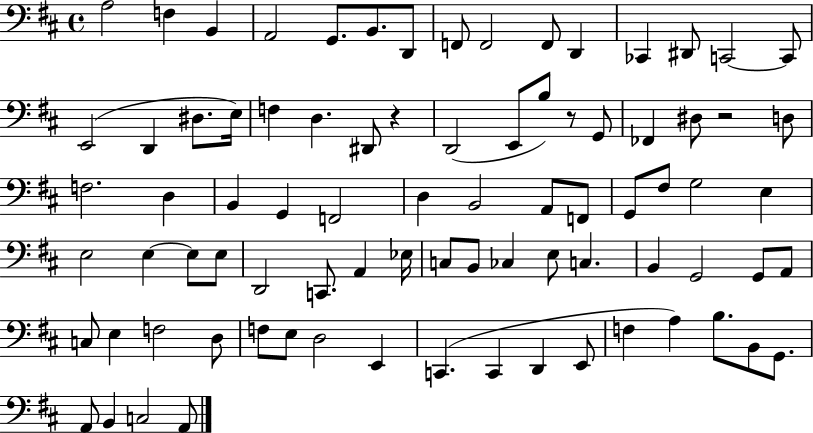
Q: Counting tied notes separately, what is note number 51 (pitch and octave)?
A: C3